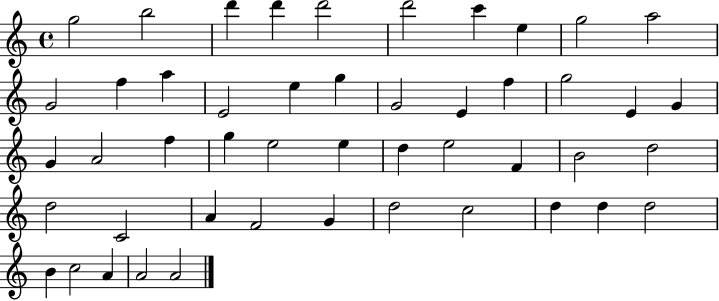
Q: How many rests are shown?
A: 0